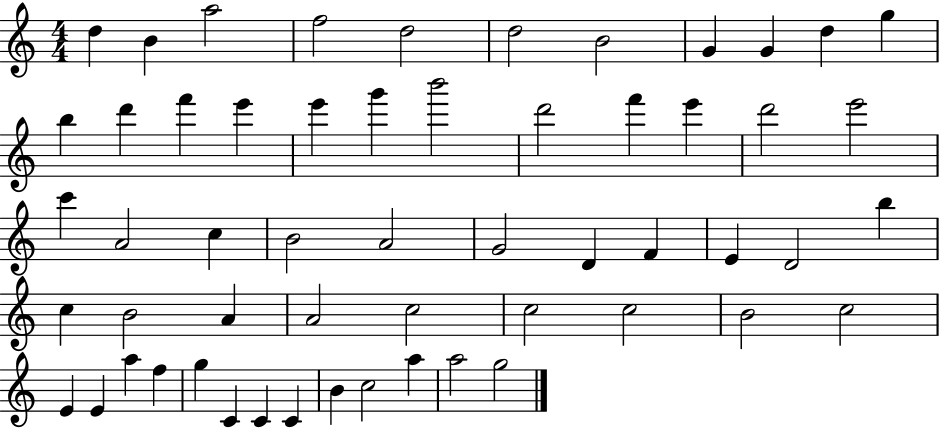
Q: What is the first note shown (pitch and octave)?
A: D5